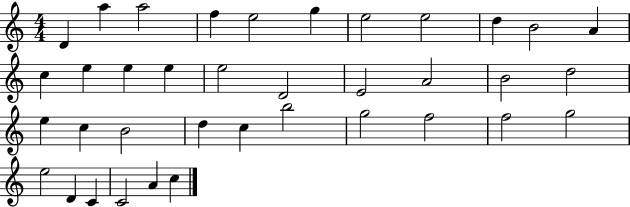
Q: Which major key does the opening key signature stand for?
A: C major